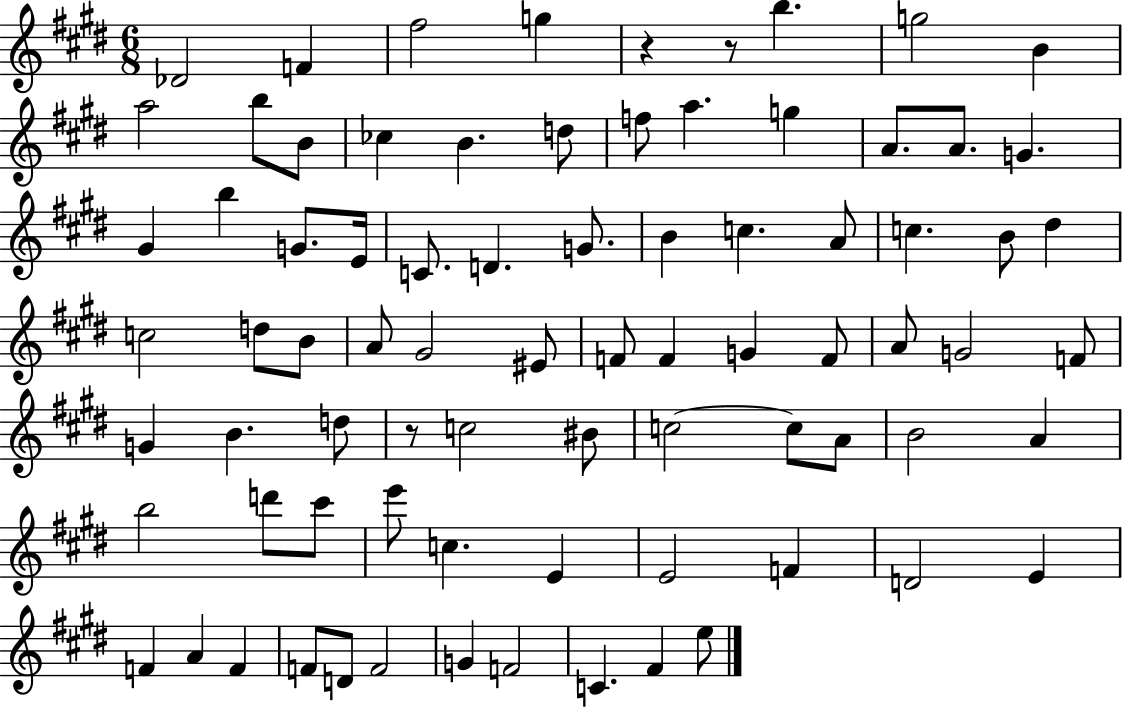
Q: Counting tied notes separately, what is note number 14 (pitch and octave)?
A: F5